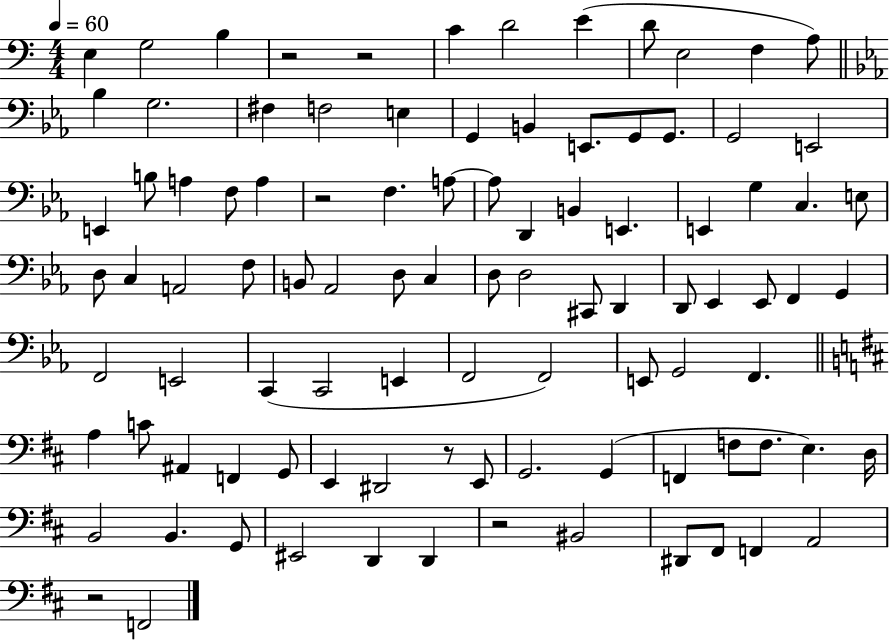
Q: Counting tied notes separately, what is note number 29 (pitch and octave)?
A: A3